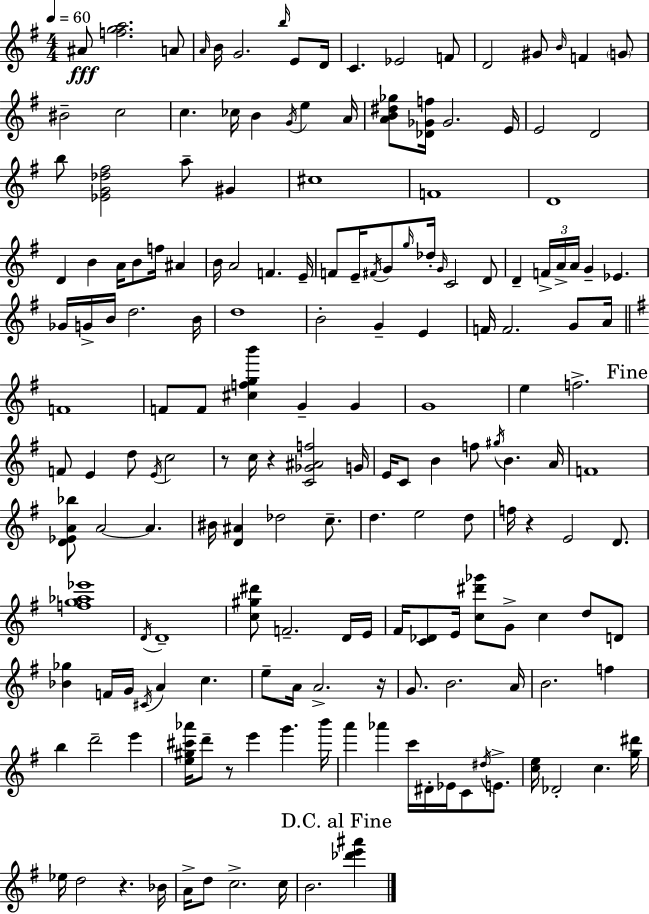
X:1
T:
M:4/4
L:1/8
Q:1/4=60
K:Em
!fff!^A [=fg=a]6 =A | {A/2} B/2 G6 {b/2} E D/2 | C3 _E4 =F | D4 ^G {B/2} =F2 =G |
!tenuto!^B4 c4 | c3 _c/2 B2 {/G/2} e2 A/2 | [AB^d_g] [_D_G=f]/2 _G6 E/2 | E4 D4 |
b [_EG_df]4 !tenuto!a ^G2 | ^c8 | =F8 | D8 |
D2 B2 A/2 B =f/2 ^A2 | B/2 A4 =F3 !tenuto!E/2 | =F !tenuto!E/2 {/^F/2} G {g/2} ._d/2 {G/2} C4 =D | !tenuto!D2 (3!accent!=F/2 !accent!A/2 A/2 !tenuto!G2 _E3 |
_G/2 !accent!=G/2 B/2 d6 B/2 | d8 | .B4 !tenuto!G2 E2 | =F/2 =F6 G A/2 ||
K:Em
=F8 | =F =F [^c=fgb']2 !tenuto!G2 G2 | G8 | e2 !accent!=f6 "^Fine"|
=F E2 d {/E/2} c4 | z c/2 z2 [C_G^A=f]4 =G/2 | E/2 C B2 =f {/^g/2} B3 A/2 | =F8 |
[D_EA_b] A4- A3 | ^B/2 [D^A]2 _d4 !tenuto!c3/2 | d3 e4 d | =f/2 z2 E4 D3/2 |
[=fg_a_e']8 | {/D/2} !tenuto!D8 | [c^g^d'] !tenuto!=F6 =D/2 E/2 | F/2 [C_D] E/2 [c^d'_g'] !accent!=G c2 =d =D |
[_B_g]2 =F/2 =G/2 {/^C/2} A2 =c3 | !tenuto!e A/2 !accent!A6 z/2 | G3/2 B6 A/2 | B6 =f2 |
b2 !tenuto!d'4 e'2 | [e^g^c'_a']/2 !tenuto!d' z e'2 =g'3 b'/2 | a'2 _a'2 c'/2 .^D/2 _E/2 C {/^d/2} !accent!=E3/2 | [ce]/2 ._D4 c3 [g^d']/2 |
_e/2 d4 z3 _B/2 | !accent!A/2 d !accent!c6 c/2 | B6 [_d'e'^a']2 "^D.C. al Fine"|]